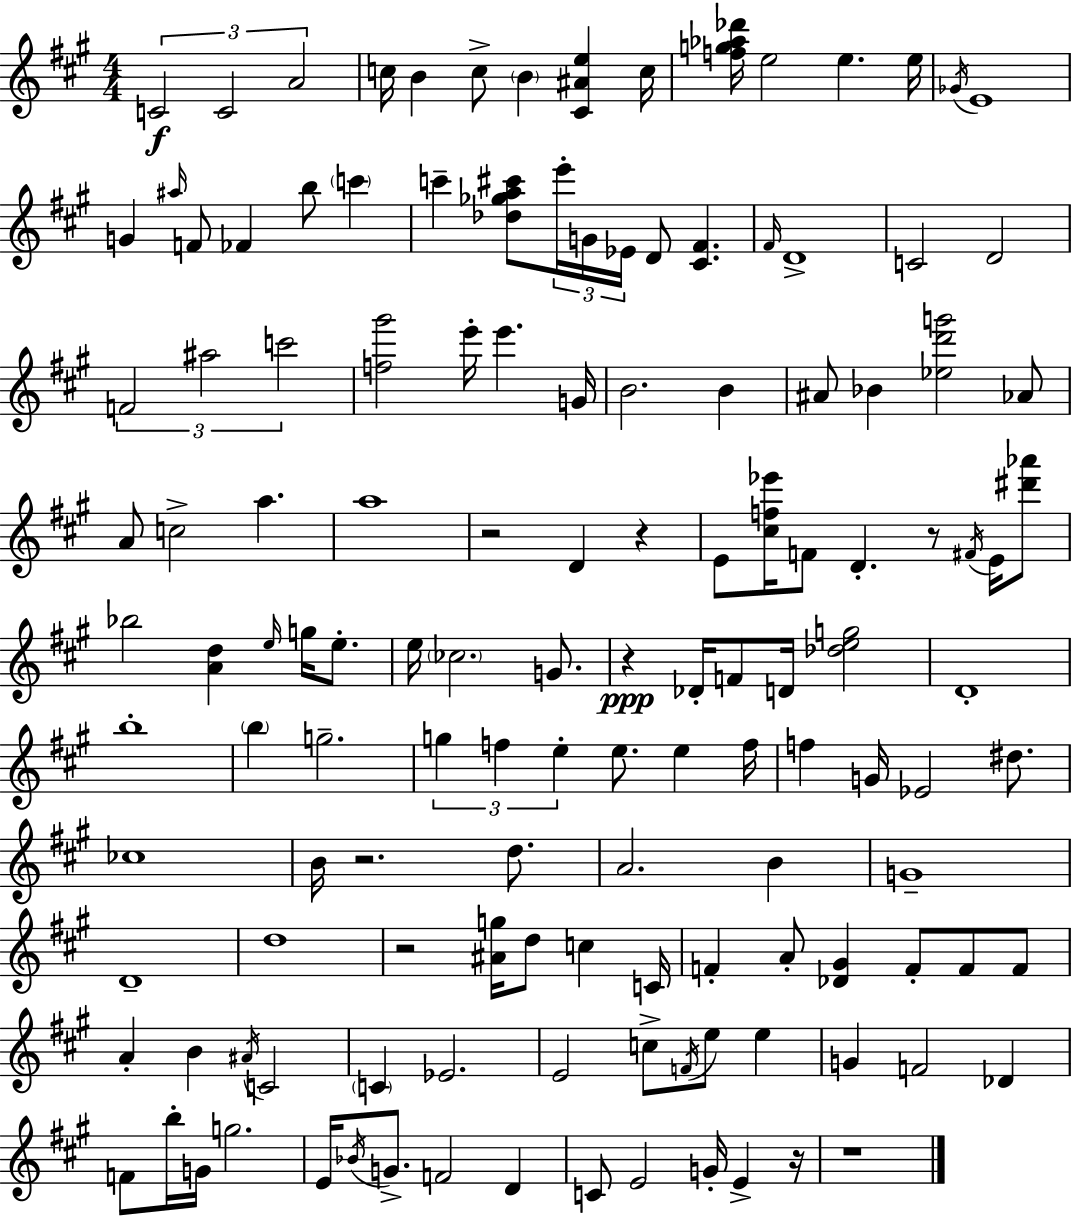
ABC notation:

X:1
T:
M:4/4
L:1/8
K:A
(3!f!=C4 =C4 A4 | =c/2 B2 !accent!=c B2 [^C^Ae]2 =c/2 | [=f=g_a_d']/2 e4 e3 e/2 | {/_G/2} E8 |
=G2 {^a/2} =F _F2 b =c'2 | !tenuto!=c'2 [_d_ga^c'] (3.e'/2 =G/2 _E/2 =D [^CF]3 | {F/2} !accent!D8 | =C4 D4 |
(3=F4 ^a4 =c'4 | [=fg']4 .e'/2 e'3 =G/2 | B6 B2 | ^A _B2 [_ed'=g']4 _A |
A !accent!=c4 a3 | a8 | z4 D2 z2 | E [c=f_e']/2 =F .D3 z {/^F/2} =E/2 [^d'_a'] |
_b4 [Ad]2 {e/2} =g/2 .e3/2 | e/2 _c6 =G3/2 | !ppp!z2 ._D/2 =F =D/2 [_de=g]4 | .D8 |
.b8 | b2 !tenuto!=g6 | (3=g2 =f2 .e2 e3/2 e2 =f/2 | =f2 =G/2 _E4 ^d3/2 |
_c8 | B/2 z6 d3/2 | A6 B2 | !tenuto!=G8 |
!tenuto!D8 | d8 | z4 [^A=g]/2 d =c2 =C/2 | .=F2 .A [_DG]2 .=F =F =F |
.A2 B2 {/^A/2} =C4 | =C2 _E6 | E4 !accent!=c {/=F/2} e e2 | =G2 =F4 _D2 |
=F .b/2 =G/2 =g6 | E/2 {/_B/2} !accent!=G3/2 =F4 D2 | =C E4 .=G/2 !accent!E2 z/2 | z8 |]